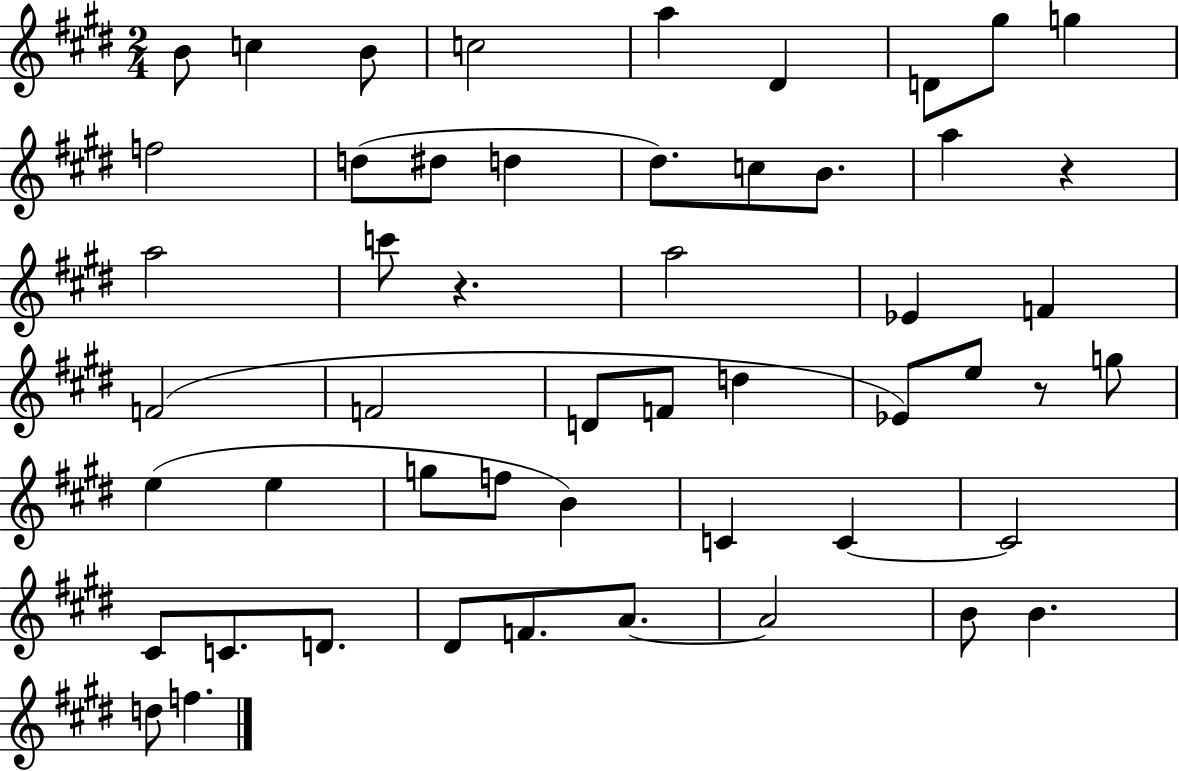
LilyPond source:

{
  \clef treble
  \numericTimeSignature
  \time 2/4
  \key e \major
  b'8 c''4 b'8 | c''2 | a''4 dis'4 | d'8 gis''8 g''4 | \break f''2 | d''8( dis''8 d''4 | dis''8.) c''8 b'8. | a''4 r4 | \break a''2 | c'''8 r4. | a''2 | ees'4 f'4 | \break f'2( | f'2 | d'8 f'8 d''4 | ees'8) e''8 r8 g''8 | \break e''4( e''4 | g''8 f''8 b'4) | c'4 c'4~ | c'2 | \break cis'8 c'8. d'8. | dis'8 f'8. a'8.~ | a'2 | b'8 b'4. | \break d''8 f''4. | \bar "|."
}